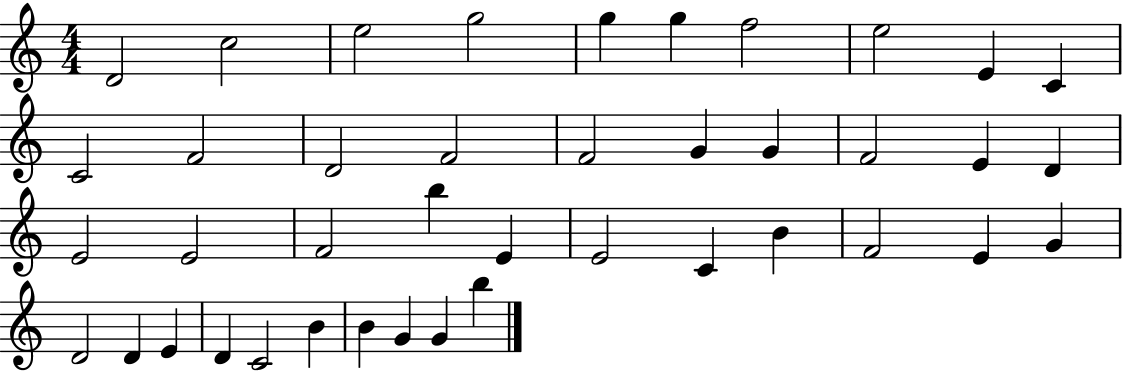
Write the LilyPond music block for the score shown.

{
  \clef treble
  \numericTimeSignature
  \time 4/4
  \key c \major
  d'2 c''2 | e''2 g''2 | g''4 g''4 f''2 | e''2 e'4 c'4 | \break c'2 f'2 | d'2 f'2 | f'2 g'4 g'4 | f'2 e'4 d'4 | \break e'2 e'2 | f'2 b''4 e'4 | e'2 c'4 b'4 | f'2 e'4 g'4 | \break d'2 d'4 e'4 | d'4 c'2 b'4 | b'4 g'4 g'4 b''4 | \bar "|."
}